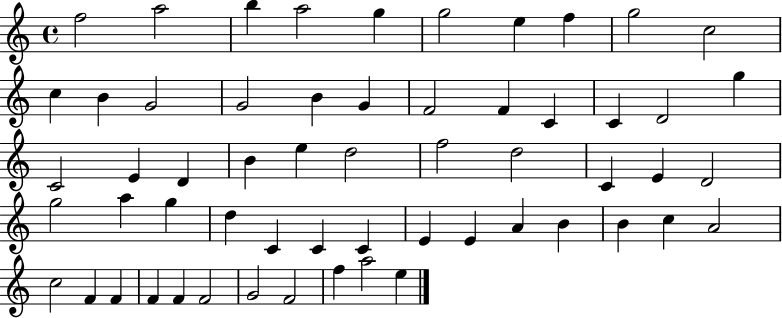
X:1
T:
M:C
L:1/8
K:C
f4 a4 | b2 a4 g2 | g4 e2 f2 | g4 c4 |
c2 B2 G4 | G4 B2 G2 | F4 F2 C2 | C2 D4 g2 |
C4 E2 D2 | B2 e2 d4 | f4 d4 | C2 E2 D4 |
g4 a2 g2 | d2 C2 C2 C2 | E2 E2 A2 B2 | B2 c2 A4 |
c4 F2 F2 | F2 F2 F4 | G4 F4 | f2 a4 e2 |]